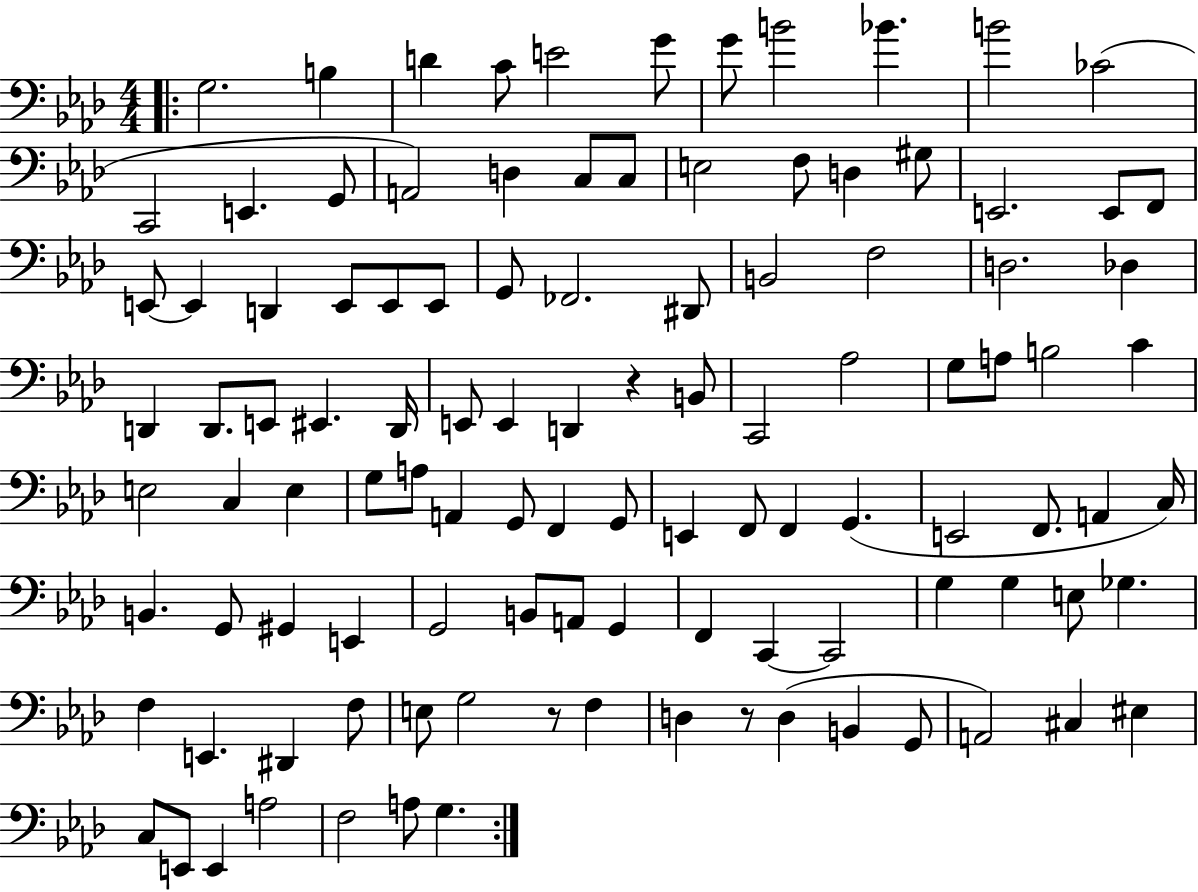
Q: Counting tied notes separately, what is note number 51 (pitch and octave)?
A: A3